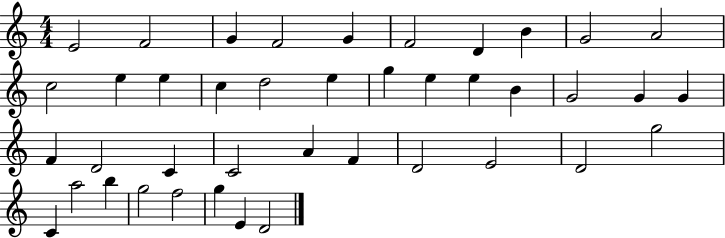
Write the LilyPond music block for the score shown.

{
  \clef treble
  \numericTimeSignature
  \time 4/4
  \key c \major
  e'2 f'2 | g'4 f'2 g'4 | f'2 d'4 b'4 | g'2 a'2 | \break c''2 e''4 e''4 | c''4 d''2 e''4 | g''4 e''4 e''4 b'4 | g'2 g'4 g'4 | \break f'4 d'2 c'4 | c'2 a'4 f'4 | d'2 e'2 | d'2 g''2 | \break c'4 a''2 b''4 | g''2 f''2 | g''4 e'4 d'2 | \bar "|."
}